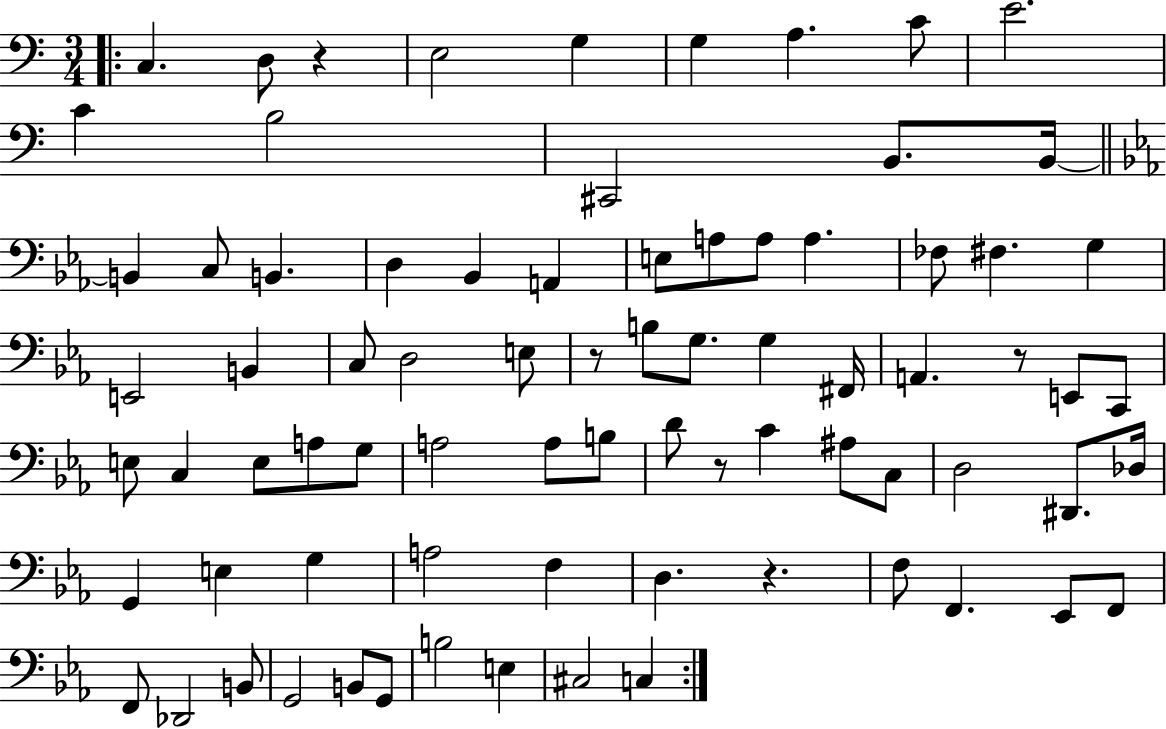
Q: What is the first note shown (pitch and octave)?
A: C3